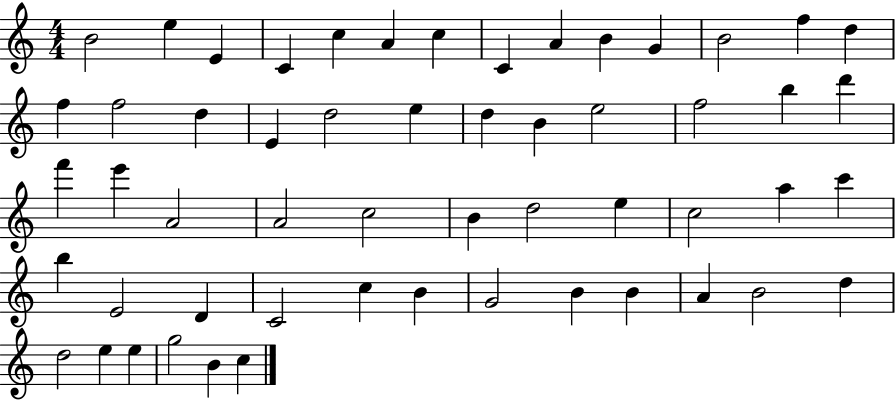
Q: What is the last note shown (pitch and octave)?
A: C5